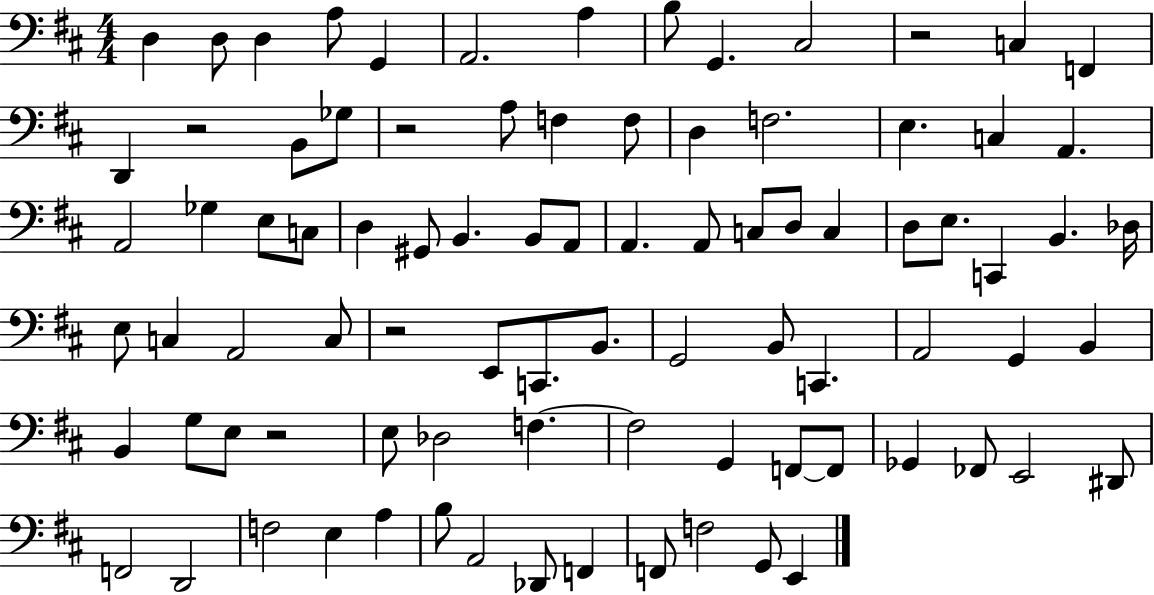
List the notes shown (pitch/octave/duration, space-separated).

D3/q D3/e D3/q A3/e G2/q A2/h. A3/q B3/e G2/q. C#3/h R/h C3/q F2/q D2/q R/h B2/e Gb3/e R/h A3/e F3/q F3/e D3/q F3/h. E3/q. C3/q A2/q. A2/h Gb3/q E3/e C3/e D3/q G#2/e B2/q. B2/e A2/e A2/q. A2/e C3/e D3/e C3/q D3/e E3/e. C2/q B2/q. Db3/s E3/e C3/q A2/h C3/e R/h E2/e C2/e. B2/e. G2/h B2/e C2/q. A2/h G2/q B2/q B2/q G3/e E3/e R/h E3/e Db3/h F3/q. F3/h G2/q F2/e F2/e Gb2/q Fb2/e E2/h D#2/e F2/h D2/h F3/h E3/q A3/q B3/e A2/h Db2/e F2/q F2/e F3/h G2/e E2/q